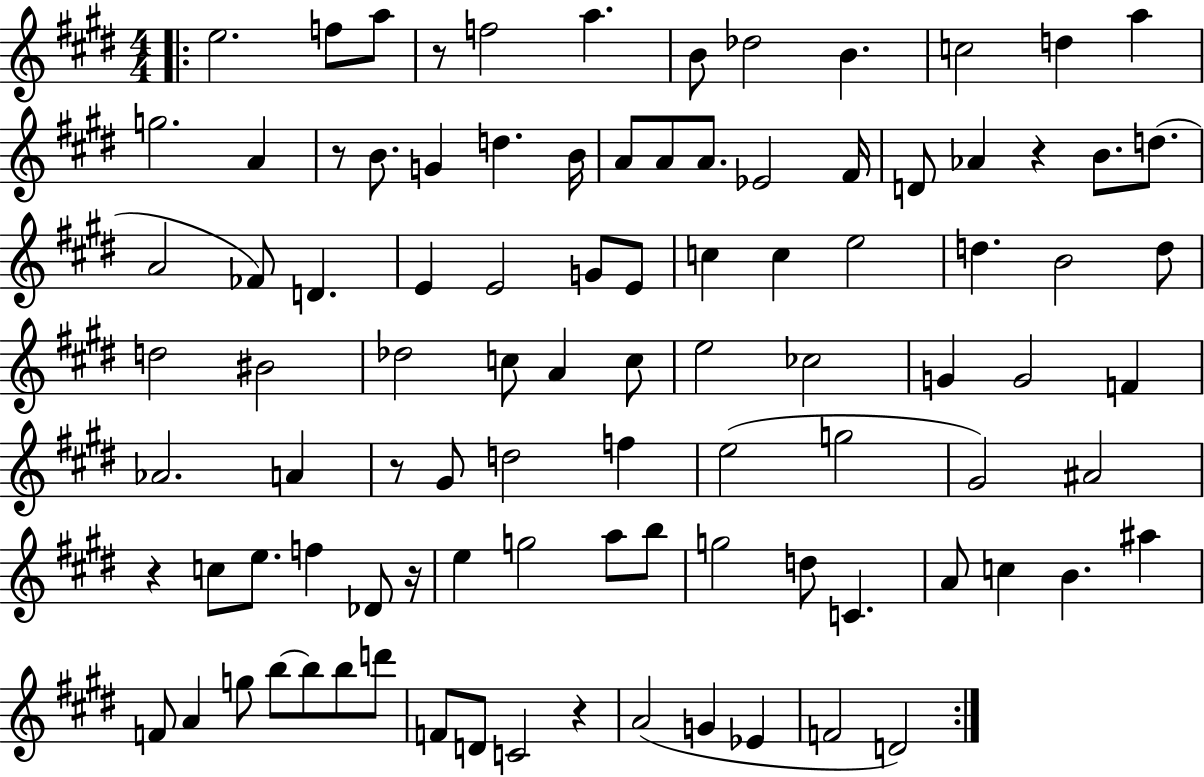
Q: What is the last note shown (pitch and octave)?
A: D4